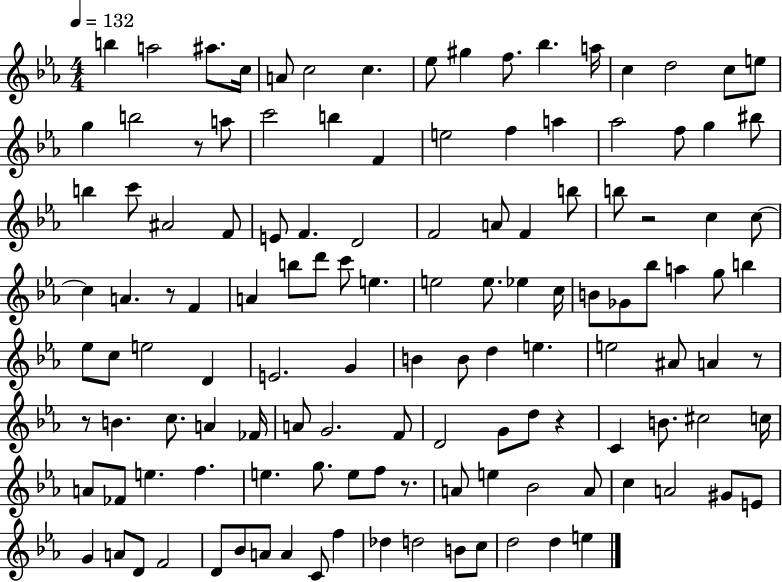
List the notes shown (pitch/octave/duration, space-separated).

B5/q A5/h A#5/e. C5/s A4/e C5/h C5/q. Eb5/e G#5/q F5/e. Bb5/q. A5/s C5/q D5/h C5/e E5/e G5/q B5/h R/e A5/e C6/h B5/q F4/q E5/h F5/q A5/q Ab5/h F5/e G5/q B#5/e B5/q C6/e A#4/h F4/e E4/e F4/q. D4/h F4/h A4/e F4/q B5/e B5/e R/h C5/q C5/e C5/q A4/q. R/e F4/q A4/q B5/e D6/e C6/e E5/q. E5/h E5/e. Eb5/q C5/s B4/e Gb4/e Bb5/e A5/q G5/e B5/q Eb5/e C5/e E5/h D4/q E4/h. G4/q B4/q B4/e D5/q E5/q. E5/h A#4/e A4/q R/e R/e B4/q. C5/e. A4/q Fb4/s A4/e G4/h. F4/e D4/h G4/e D5/e R/q C4/q B4/e. C#5/h C5/s A4/e Fb4/e E5/q. F5/q. E5/q. G5/e. E5/e F5/e R/e. A4/e E5/q Bb4/h A4/e C5/q A4/h G#4/e E4/e G4/q A4/e D4/e F4/h D4/e Bb4/e A4/e A4/q C4/e F5/q Db5/q D5/h B4/e C5/e D5/h D5/q E5/q